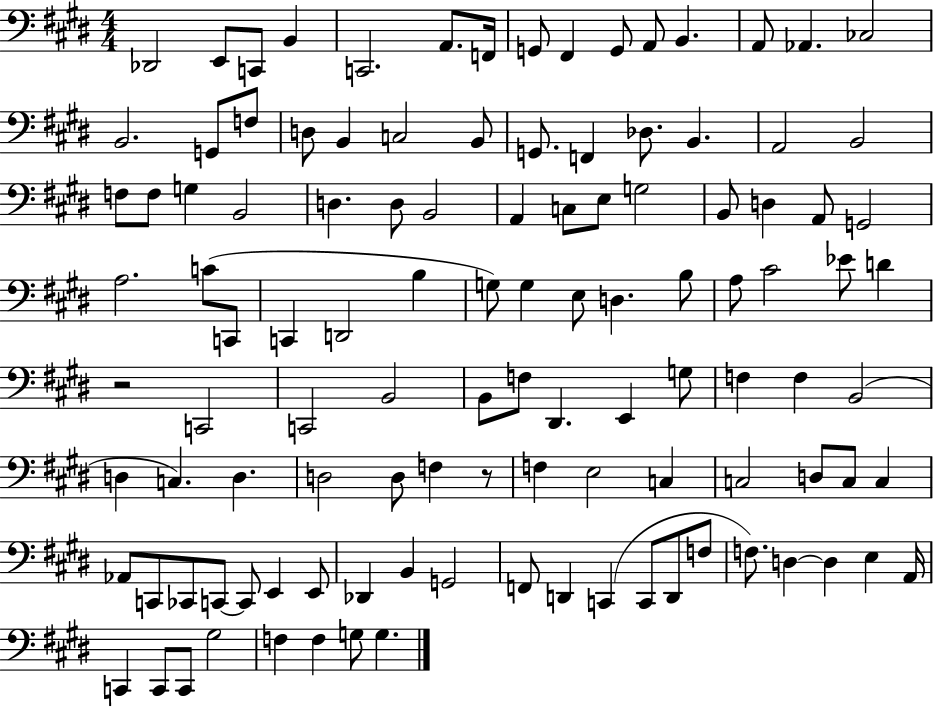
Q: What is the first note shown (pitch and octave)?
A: Db2